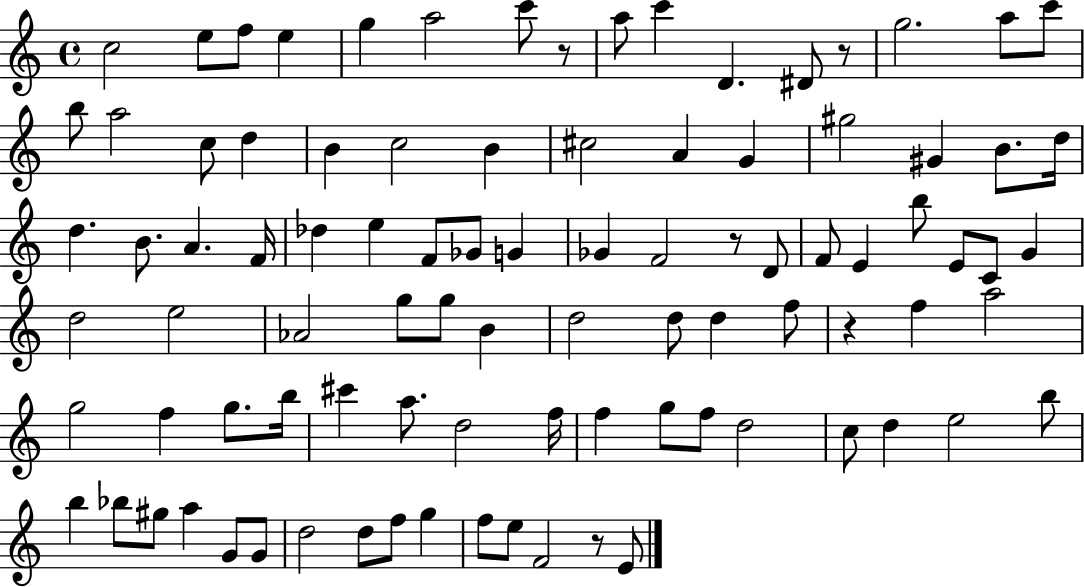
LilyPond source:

{
  \clef treble
  \time 4/4
  \defaultTimeSignature
  \key c \major
  c''2 e''8 f''8 e''4 | g''4 a''2 c'''8 r8 | a''8 c'''4 d'4. dis'8 r8 | g''2. a''8 c'''8 | \break b''8 a''2 c''8 d''4 | b'4 c''2 b'4 | cis''2 a'4 g'4 | gis''2 gis'4 b'8. d''16 | \break d''4. b'8. a'4. f'16 | des''4 e''4 f'8 ges'8 g'4 | ges'4 f'2 r8 d'8 | f'8 e'4 b''8 e'8 c'8 g'4 | \break d''2 e''2 | aes'2 g''8 g''8 b'4 | d''2 d''8 d''4 f''8 | r4 f''4 a''2 | \break g''2 f''4 g''8. b''16 | cis'''4 a''8. d''2 f''16 | f''4 g''8 f''8 d''2 | c''8 d''4 e''2 b''8 | \break b''4 bes''8 gis''8 a''4 g'8 g'8 | d''2 d''8 f''8 g''4 | f''8 e''8 f'2 r8 e'8 | \bar "|."
}